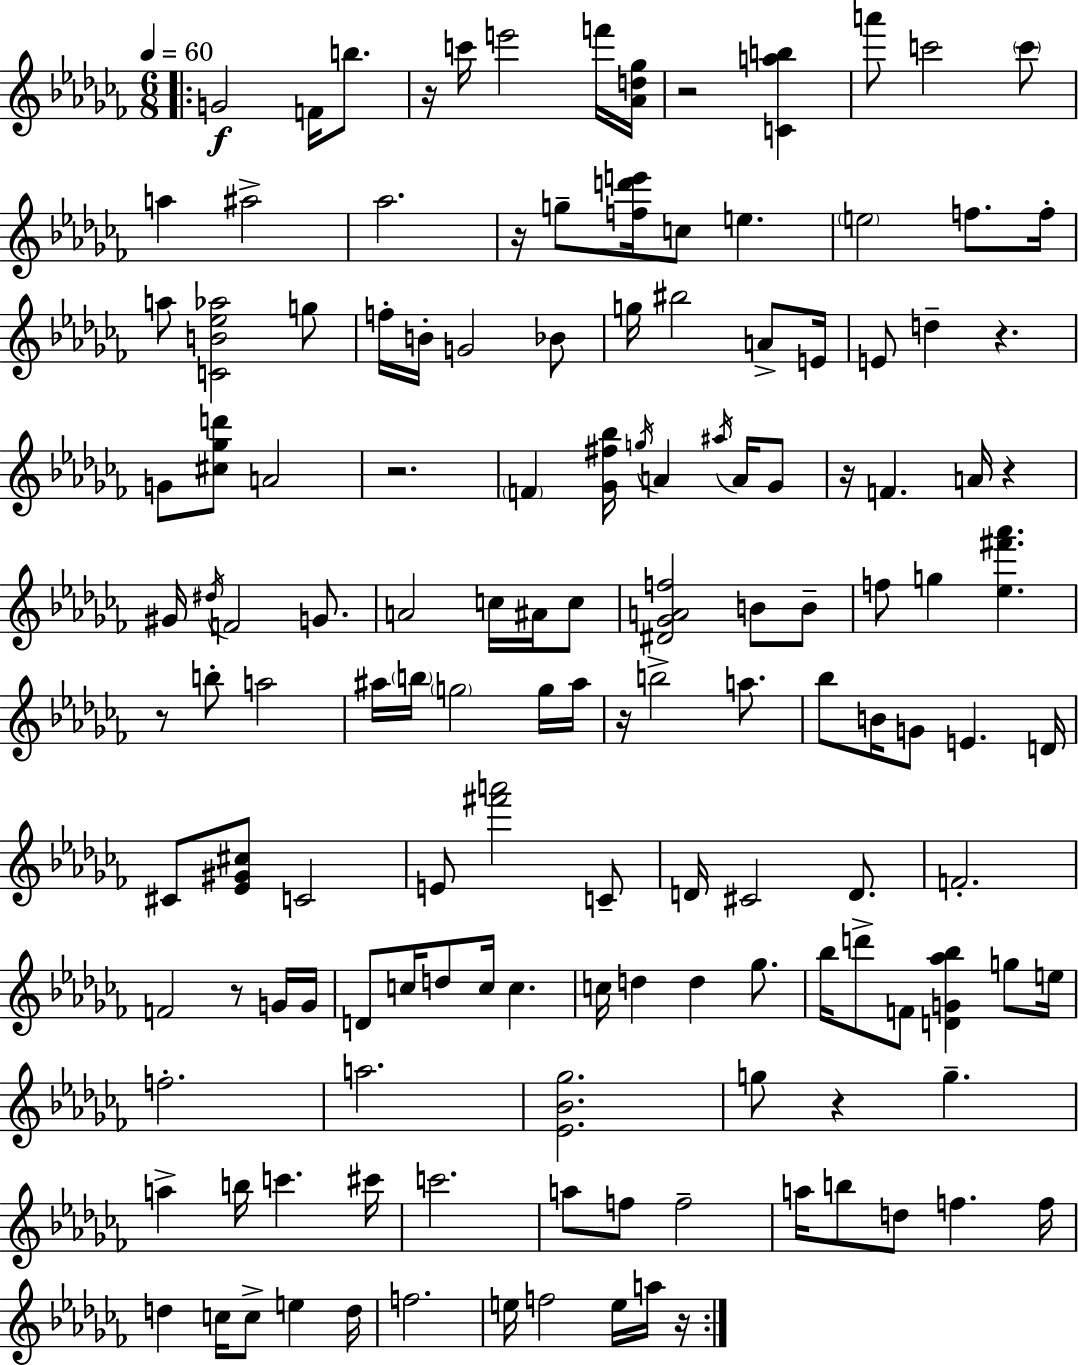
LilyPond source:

{
  \clef treble
  \numericTimeSignature
  \time 6/8
  \key aes \minor
  \tempo 4 = 60
  \repeat volta 2 { \bar ".|:" g'2\f f'16 b''8. | r16 c'''16 e'''2 f'''16 <aes' d'' ges''>16 | r2 <c' a'' b''>4 | a'''8 c'''2 \parenthesize c'''8 | \break a''4 ais''2-> | aes''2. | r16 g''8-- <f'' d''' e'''>16 c''8 e''4. | \parenthesize e''2 f''8. f''16-. | \break a''8 <c' b' ees'' aes''>2 g''8 | f''16-. b'16-. g'2 bes'8 | g''16 bis''2 a'8-> e'16 | e'8 d''4-- r4. | \break g'8 <cis'' ges'' d'''>8 a'2 | r2. | \parenthesize f'4 <ges' fis'' bes''>16 \acciaccatura { g''16 } a'4 \acciaccatura { ais''16 } a'16 ges'8 | r16 f'4. a'16 r4 | \break gis'16 \acciaccatura { dis''16 } f'2 g'8. | a'2 c''16 ais'16 c''8 | <dis' ges' a' f''>2 b'8 b'8-- | f''8 g''4 <ees'' fis''' aes'''>4. | \break r8 b''8-. a''2 | ais''16 \parenthesize b''16 \parenthesize g''2 g''16 ais''16 | r16 b''2-> a''8. | bes''8 b'16 g'8 e'4. d'16 | \break cis'8 <ees' gis' cis''>8 c'2 | e'8 <fis''' a'''>2 c'8-- | d'16 cis'2 d'8. | f'2.-. | \break f'2 r8 g'16 g'16 | d'8 c''16 d''8 c''16 c''4. | c''16 d''4 d''4 ges''8. | bes''16 d'''8-> f'8 <d' g' aes'' bes''>4 g''8 e''16 | \break f''2.-. | a''2. | <ees' bes' ges''>2. | g''8 r4 g''4.-- | \break a''4-> b''16 c'''4. cis'''16 | c'''2. | a''8 f''8 f''2-- | a''16 b''8 d''8 f''4. f''16 | \break d''4 c''16 c''8-> e''4 d''16 | f''2. | e''16 f''2 e''16 a''16 r16 | }
}